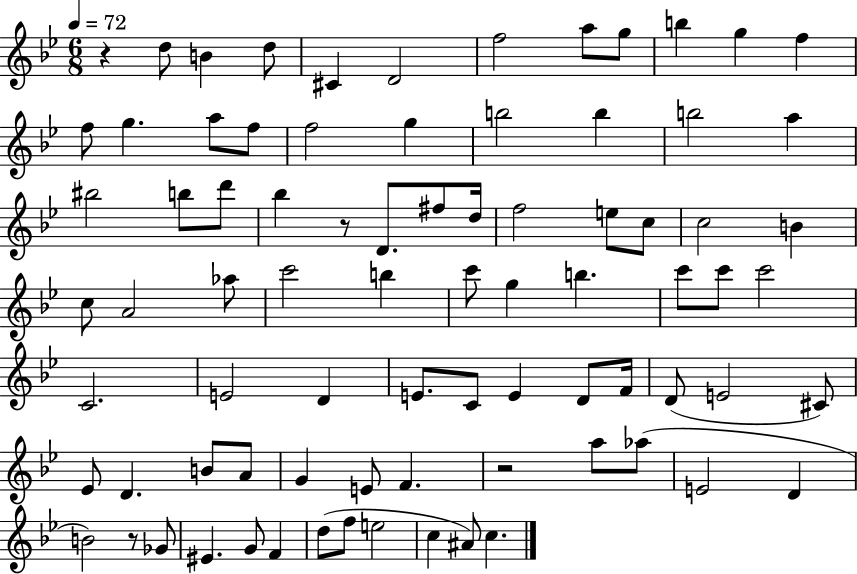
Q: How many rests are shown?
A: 4